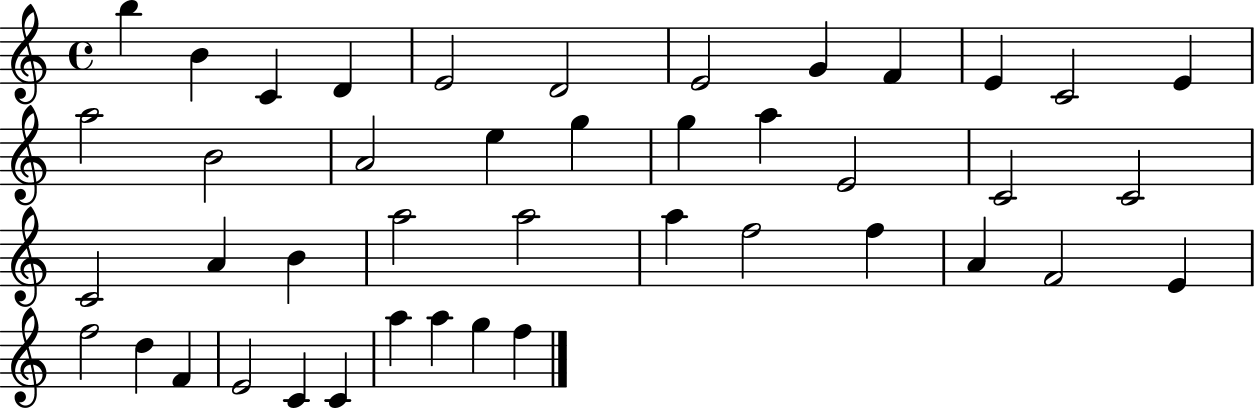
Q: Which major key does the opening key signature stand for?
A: C major